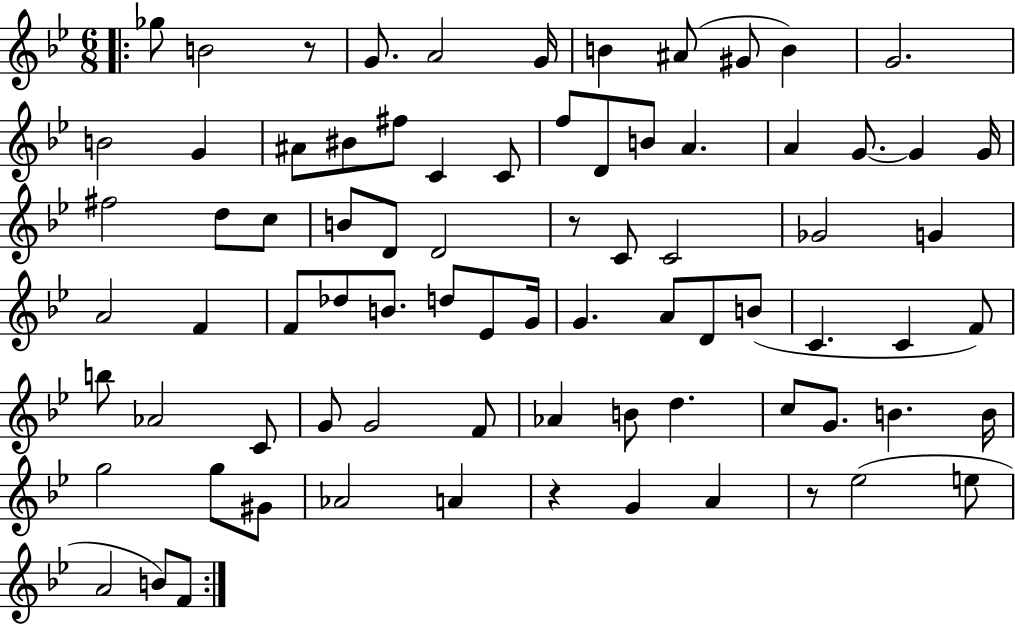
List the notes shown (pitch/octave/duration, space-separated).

Gb5/e B4/h R/e G4/e. A4/h G4/s B4/q A#4/e G#4/e B4/q G4/h. B4/h G4/q A#4/e B#4/e F#5/e C4/q C4/e F5/e D4/e B4/e A4/q. A4/q G4/e. G4/q G4/s F#5/h D5/e C5/e B4/e D4/e D4/h R/e C4/e C4/h Gb4/h G4/q A4/h F4/q F4/e Db5/e B4/e. D5/e Eb4/e G4/s G4/q. A4/e D4/e B4/e C4/q. C4/q F4/e B5/e Ab4/h C4/e G4/e G4/h F4/e Ab4/q B4/e D5/q. C5/e G4/e. B4/q. B4/s G5/h G5/e G#4/e Ab4/h A4/q R/q G4/q A4/q R/e Eb5/h E5/e A4/h B4/e F4/e